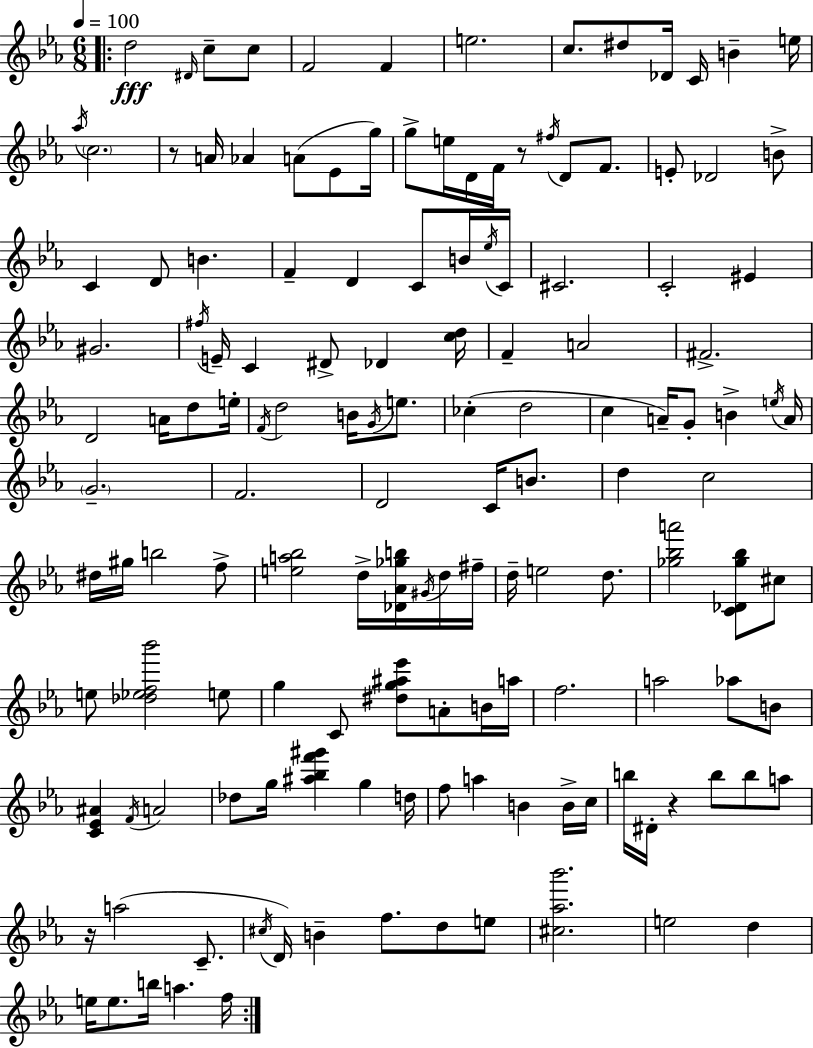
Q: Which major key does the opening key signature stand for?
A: Eb major